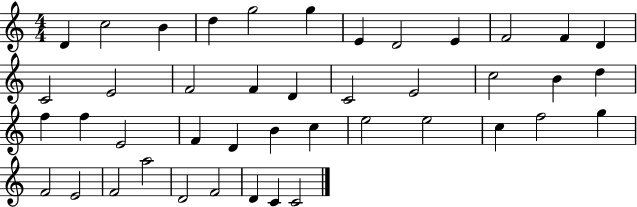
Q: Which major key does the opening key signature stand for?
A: C major